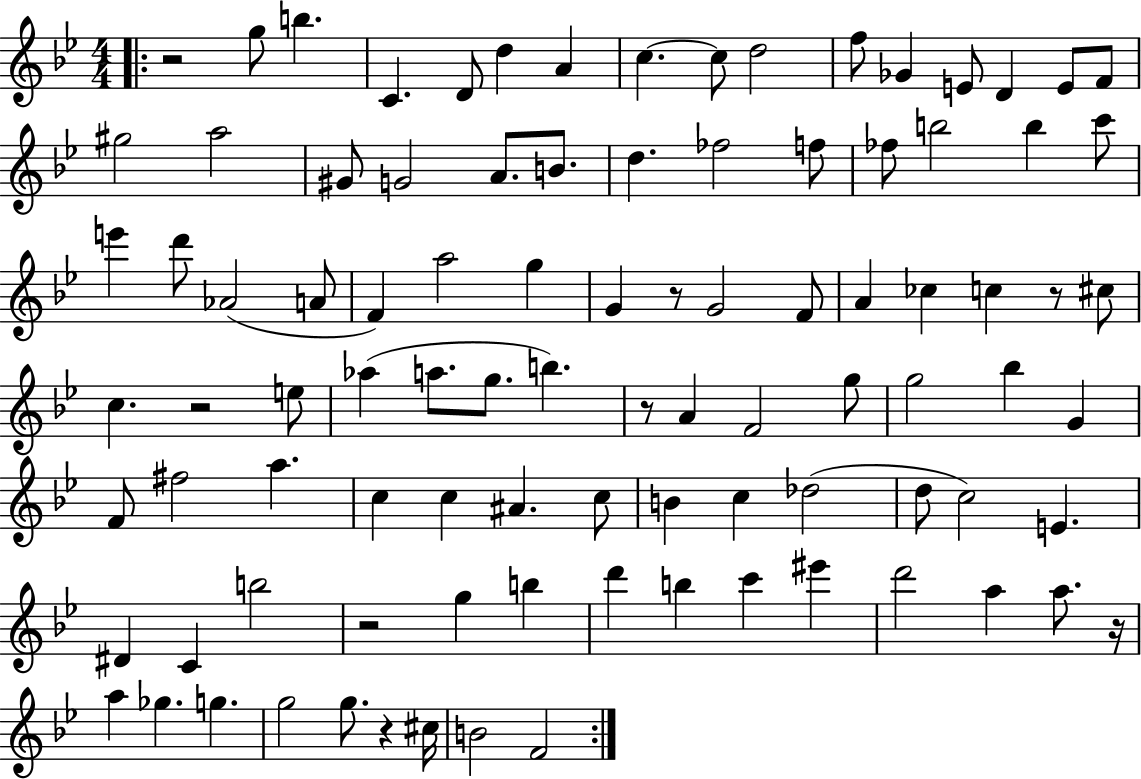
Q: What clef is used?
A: treble